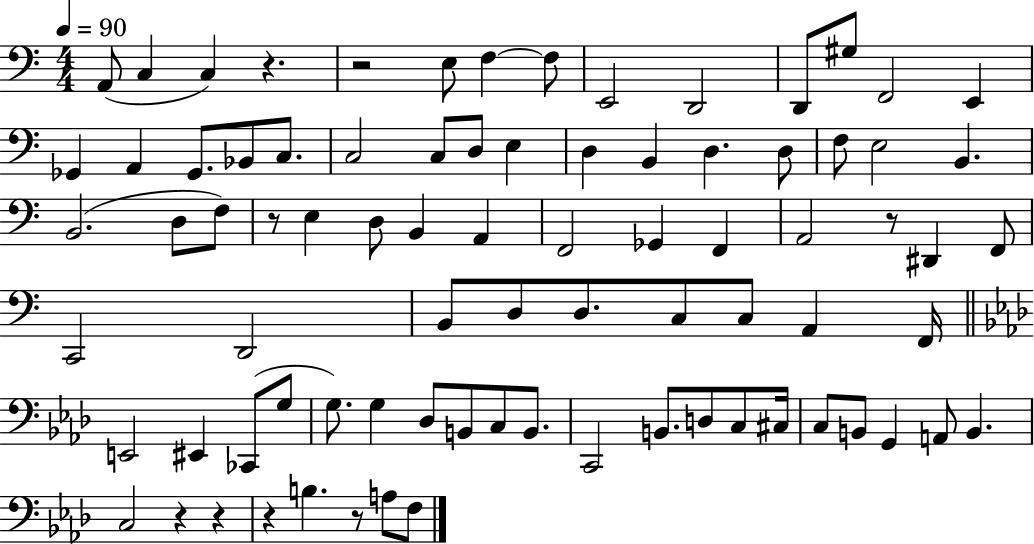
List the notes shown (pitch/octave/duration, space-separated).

A2/e C3/q C3/q R/q. R/h E3/e F3/q F3/e E2/h D2/h D2/e G#3/e F2/h E2/q Gb2/q A2/q Gb2/e. Bb2/e C3/e. C3/h C3/e D3/e E3/q D3/q B2/q D3/q. D3/e F3/e E3/h B2/q. B2/h. D3/e F3/e R/e E3/q D3/e B2/q A2/q F2/h Gb2/q F2/q A2/h R/e D#2/q F2/e C2/h D2/h B2/e D3/e D3/e. C3/e C3/e A2/q F2/s E2/h E#2/q Cb2/e G3/e G3/e. G3/q Db3/e B2/e C3/e B2/e. C2/h B2/e. D3/e C3/e C#3/s C3/e B2/e G2/q A2/e B2/q. C3/h R/q R/q R/q B3/q. R/e A3/e F3/e